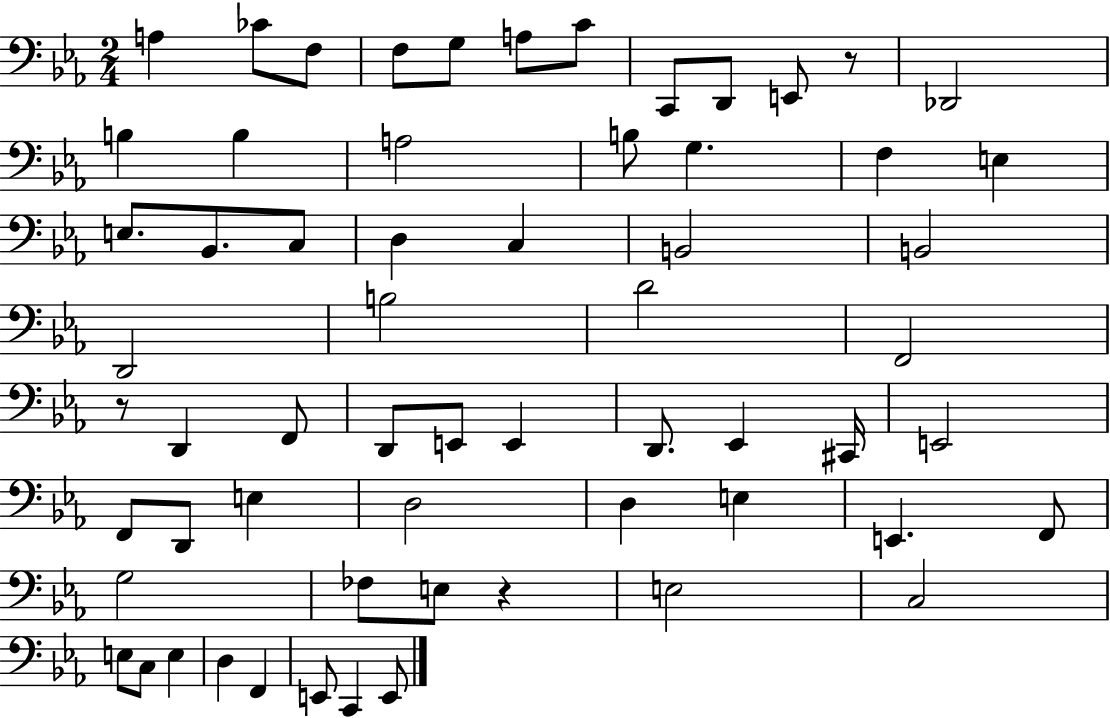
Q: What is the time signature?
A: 2/4